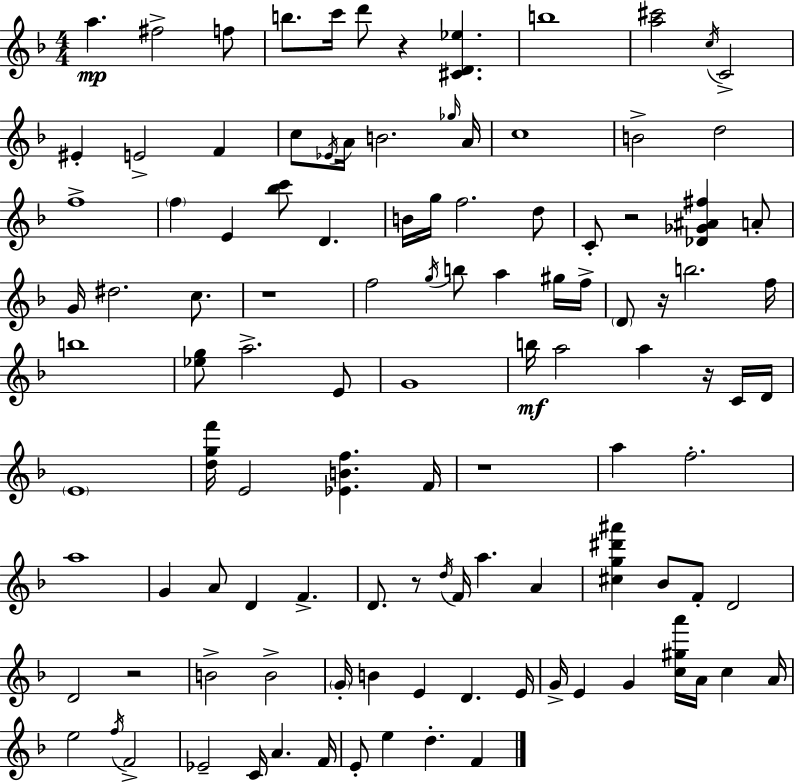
{
  \clef treble
  \numericTimeSignature
  \time 4/4
  \key f \major
  a''4.\mp fis''2-> f''8 | b''8. c'''16 d'''8 r4 <cis' d' ees''>4. | b''1 | <a'' cis'''>2 \acciaccatura { c''16 } c'2-> | \break eis'4-. e'2-> f'4 | c''8 \acciaccatura { ees'16 } a'16 b'2. \grace { ges''16 } a'16 | c''1 | b'2-> d''2 | \break f''1-> | \parenthesize f''4 e'4 <bes'' c'''>8 d'4. | b'16 g''16 f''2. d''8 | c'8-. r2 <des' ges' ais' fis''>4 a'8-. | \break g'16 dis''2. c''8. | r1 | f''2 \acciaccatura { g''16 } b''8 a''4 gis''16 f''16-> | \parenthesize d'8 r16 b''2. f''16 | \break b''1 | <ees'' g''>8 a''2.-> e'8 | g'1 | b''16\mf a''2 a''4 r16 c'16 d'16 | \break \parenthesize e'1 | <d'' g'' f'''>16 e'2 <ees' b' f''>4. f'16 | r1 | a''4 f''2.-. | \break a''1 | g'4 a'8 d'4 f'4.-> | d'8. r8 \acciaccatura { d''16 } f'16 a''4. a'4 | <cis'' g'' dis''' ais'''>4 bes'8 f'8-. d'2 | \break d'2 r2 | b'2-> b'2-> | \parenthesize g'16-. b'4 e'4 d'4. e'16 | g'16-> e'4 g'4 <c'' gis'' a'''>16 a'16 c''4 a'16 | \break e''2 \acciaccatura { f''16 } f'2-> | ees'2-- c'16 a'4. f'16 | e'8-. e''4 d''4.-. f'4 | \bar "|."
}